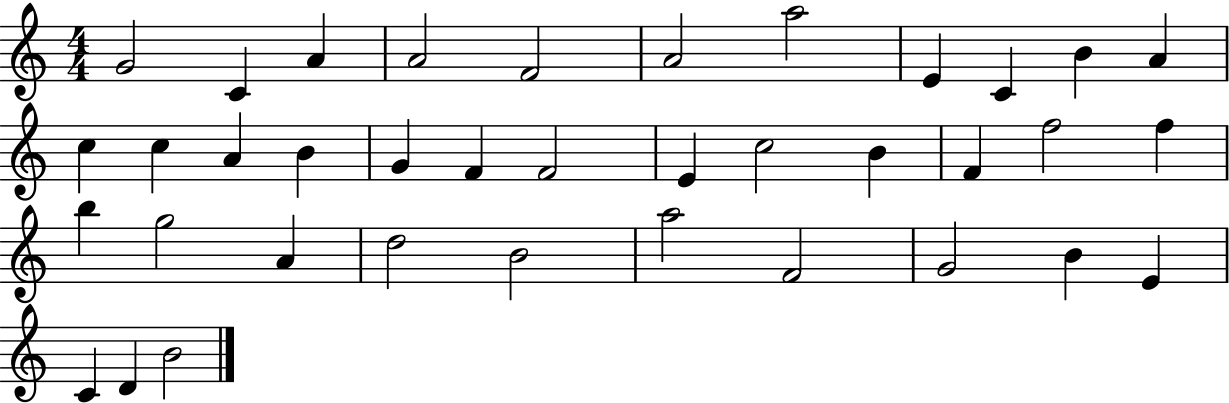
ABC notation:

X:1
T:
M:4/4
L:1/8
K:C
G4 C2 A2 | A4 F4 | A4 a4 | E2 C2 B2 A2 |
c2 c2 A2 B2 | G2 F2 F4 | E2 c4 B2 | F2 f4 f2 |
b2 g4 A2 | d4 B4 | a4 F4 | G4 B2 E2 |
C2 D2 B4 |]